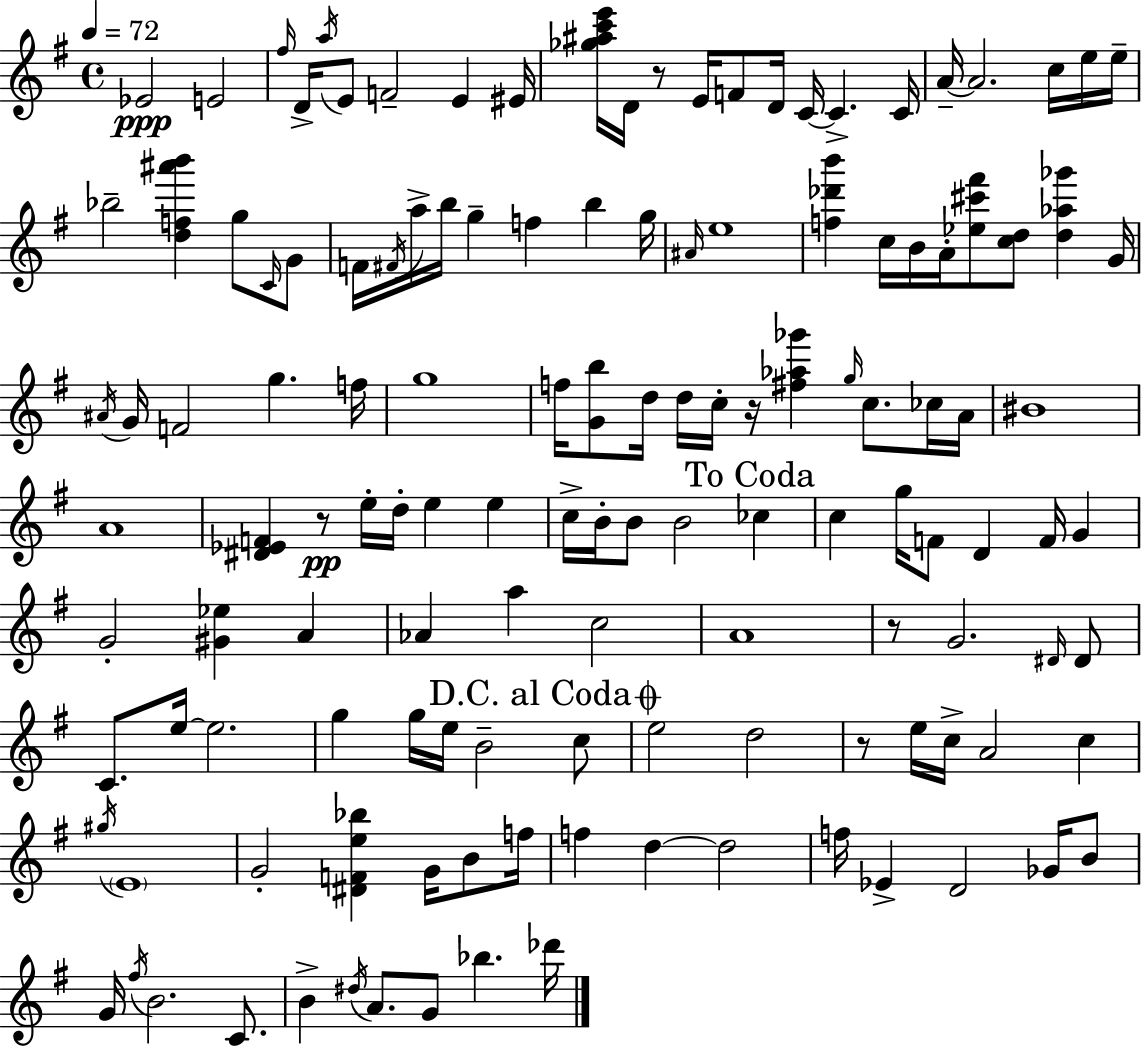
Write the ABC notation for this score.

X:1
T:
M:C
L:1/8
Q:1/4=72
K:Em
!ppp!_E4 =E4 | {f/2} !accent!D/2 {/a/2} E !tenuto!=F4 E2 ^E/2 | [_g^ac'e']/2 D/2 z E/2 =F D/2 C/2- !accent!C3 C/2 | !tenuto!A/2- A6 c/2 e/2 !tenuto!e/2 |
!tenuto!_b4 [d=f^a'=b']2 g {C/2} G | =F/2 {/^F/2} !accent!a/2 b/2 !tenuto!g2 =f2 b2 g/2 | {^A/2} e8 | [=f_d'b']2 c/2 B/2 .A/2 [_e^c'^f'] [=c=d] [=d_a_g']2 =G/2 |
{/^A/2} G/2 =F4 g3 =f/2 | g8 | =f/2 [Gb] d/2 d/2 .c/2 z/2 [^f_a_g']2 {=g/2} c3/2 _c/2 =A/2 | ^B8 |
A8 | [^D_E=F]2 !pp!z .=e/2 .=d/2 =e2 =e2 | !accent!c/2 .B/2 B B4 _c2 "^To Coda"| c2 g/2 =F D2 =F/2 G2 |
.G4 [^G_e]2 A2 | _A2 =a2 c4 | A8 | z G6 {^D/2} ^D |
C3/2 e/2- e6 | g2 g/2 e/2 !tenuto!B4 c "^D.C. al Coda"| !coda!e4 d4 | z e/2 !accent!c/2 A4 c2 |
{/^g/2} E8 | .G4 [^D=Fe_b]2 G/2 =B =f/2 | =f2 d2- d4 | =f/2 !accent!_E2 D4 _G/2 B |
G/2 {/f/2} B6 C3/2 | !accent!B2 {/^d/2} A3/2 G _b3 _d'/2 |]